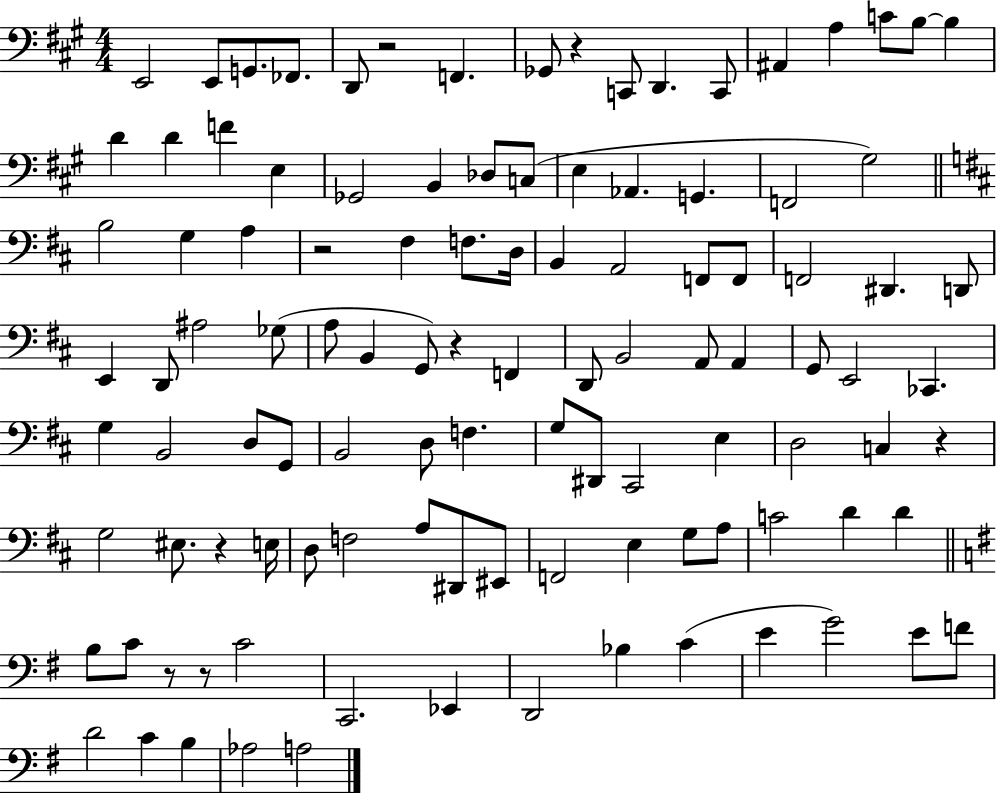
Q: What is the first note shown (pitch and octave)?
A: E2